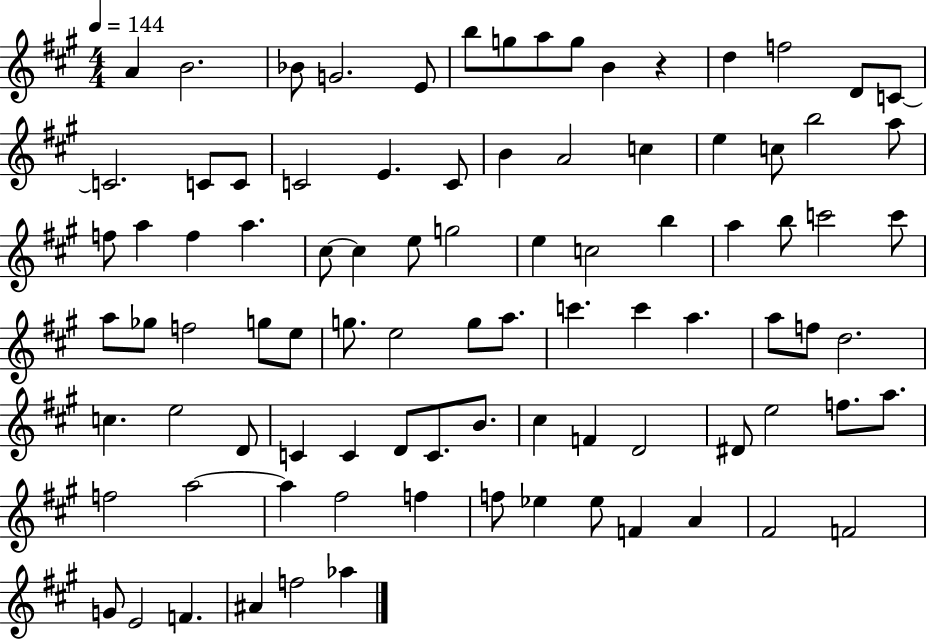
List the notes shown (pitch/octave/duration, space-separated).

A4/q B4/h. Bb4/e G4/h. E4/e B5/e G5/e A5/e G5/e B4/q R/q D5/q F5/h D4/e C4/e C4/h. C4/e C4/e C4/h E4/q. C4/e B4/q A4/h C5/q E5/q C5/e B5/h A5/e F5/e A5/q F5/q A5/q. C#5/e C#5/q E5/e G5/h E5/q C5/h B5/q A5/q B5/e C6/h C6/e A5/e Gb5/e F5/h G5/e E5/e G5/e. E5/h G5/e A5/e. C6/q. C6/q A5/q. A5/e F5/e D5/h. C5/q. E5/h D4/e C4/q C4/q D4/e C4/e. B4/e. C#5/q F4/q D4/h D#4/e E5/h F5/e. A5/e. F5/h A5/h A5/q F#5/h F5/q F5/e Eb5/q Eb5/e F4/q A4/q F#4/h F4/h G4/e E4/h F4/q. A#4/q F5/h Ab5/q